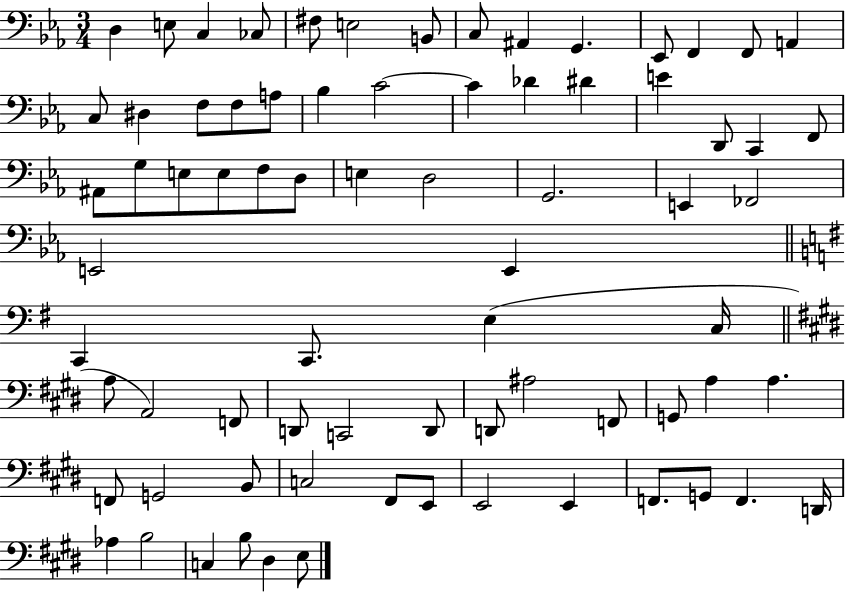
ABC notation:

X:1
T:
M:3/4
L:1/8
K:Eb clef=bass
D,2 =E, C,2 _C, | ^F, =E,4 =B,, | C, ^A,,2 G,,3 | E,, F,,2 F,, =A,,2 |
C, ^D,2 F, F, =A, | B,2 C4- | C2 _D2 ^D2 | =E2 D,, C,,2 F,, |
^A,, G, =E, =E, F, D, | =E,2 D,4 | G,,6 | =E,,2 _F,,4 |
=E,,4 =E,,2 ||
K:G clef=bass
C,,2 C,,3/2 (E,2 C,/2 ||
K:E clef=bass
A, A,,4) =F,, | =D,, =C,,4 =D,, | =D,, ^A,4 =F,, | =G,, A,2 A,3 |
=F,, =G,,4 B,, | =C,4 F,, E,, | E,,4 E,,2 | =F,,3/2 =G,, =F,,3 =D,,/2 |
_A,2 B,4 | =C,2 B, D,2 E, |]